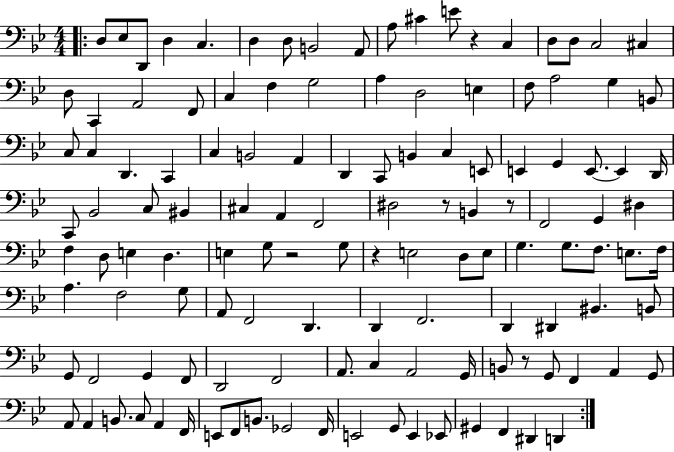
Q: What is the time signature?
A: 4/4